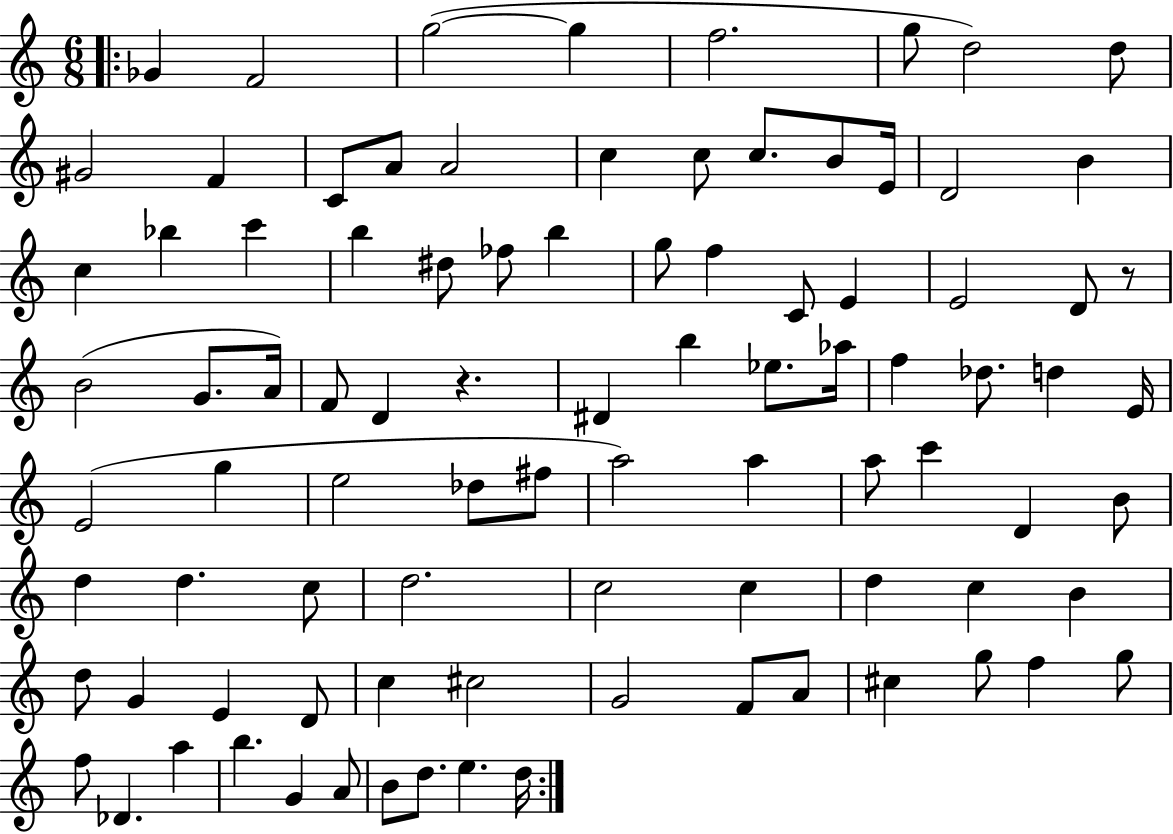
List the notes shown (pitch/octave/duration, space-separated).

Gb4/q F4/h G5/h G5/q F5/h. G5/e D5/h D5/e G#4/h F4/q C4/e A4/e A4/h C5/q C5/e C5/e. B4/e E4/s D4/h B4/q C5/q Bb5/q C6/q B5/q D#5/e Fb5/e B5/q G5/e F5/q C4/e E4/q E4/h D4/e R/e B4/h G4/e. A4/s F4/e D4/q R/q. D#4/q B5/q Eb5/e. Ab5/s F5/q Db5/e. D5/q E4/s E4/h G5/q E5/h Db5/e F#5/e A5/h A5/q A5/e C6/q D4/q B4/e D5/q D5/q. C5/e D5/h. C5/h C5/q D5/q C5/q B4/q D5/e G4/q E4/q D4/e C5/q C#5/h G4/h F4/e A4/e C#5/q G5/e F5/q G5/e F5/e Db4/q. A5/q B5/q. G4/q A4/e B4/e D5/e. E5/q. D5/s